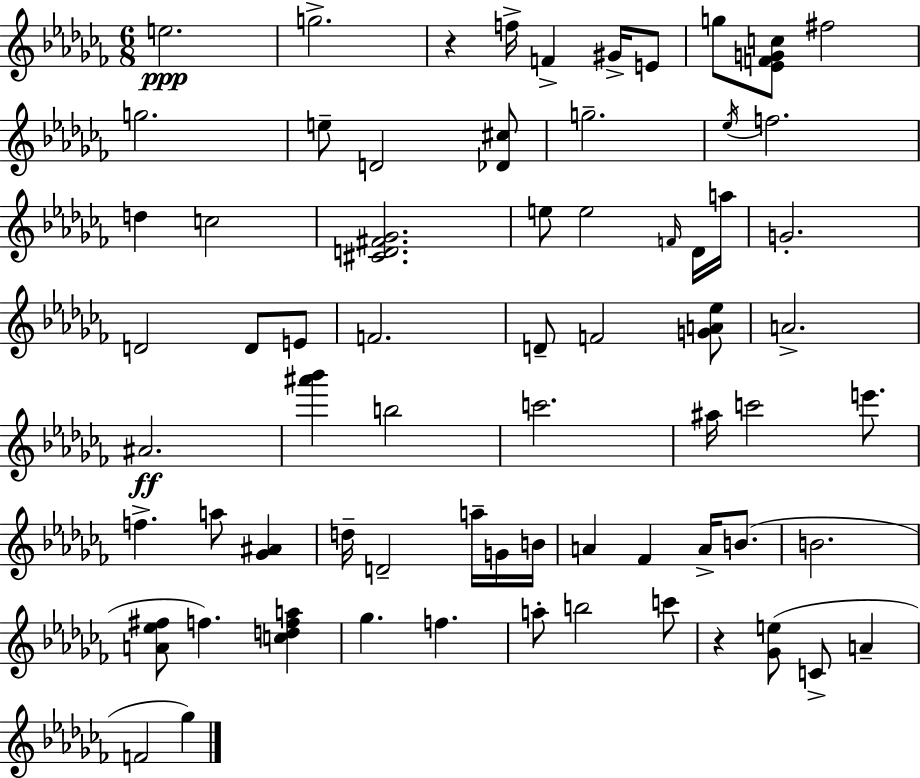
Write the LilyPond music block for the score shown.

{
  \clef treble
  \numericTimeSignature
  \time 6/8
  \key aes \minor
  e''2.\ppp | g''2.-> | r4 f''16-> f'4-> gis'16-> e'8 | g''8 <ees' f' g' c''>8 fis''2 | \break g''2. | e''8-- d'2 <des' cis''>8 | g''2.-- | \acciaccatura { ees''16 } f''2. | \break d''4 c''2 | <cis' d' fis' ges'>2. | e''8 e''2 \grace { f'16 } des'16 a''16 | g'2.-. | \break d'2 d'8 e'8 | f'2. | d'8-- f'2 <g' a' ees''>8 | a'2.-> | \break ais'2.\ff | <ais''' bes'''>4 b''2 | c'''2. | ais''16 c'''2 e'''8. | \break f''4.-> a''8 <ges' ais'>4 | d''16-- d'2-- a''16-- g'16 b'16 | a'4 fes'4 a'16-> b'8.( | b'2. | \break <a' ees'' fis''>8 f''4.) <c'' d'' f'' a''>4 | ges''4. f''4. | a''8-. b''2 c'''8 | r4 <ges' e''>8( c'8-> a'4-- | \break f'2 ges''4) | \bar "|."
}